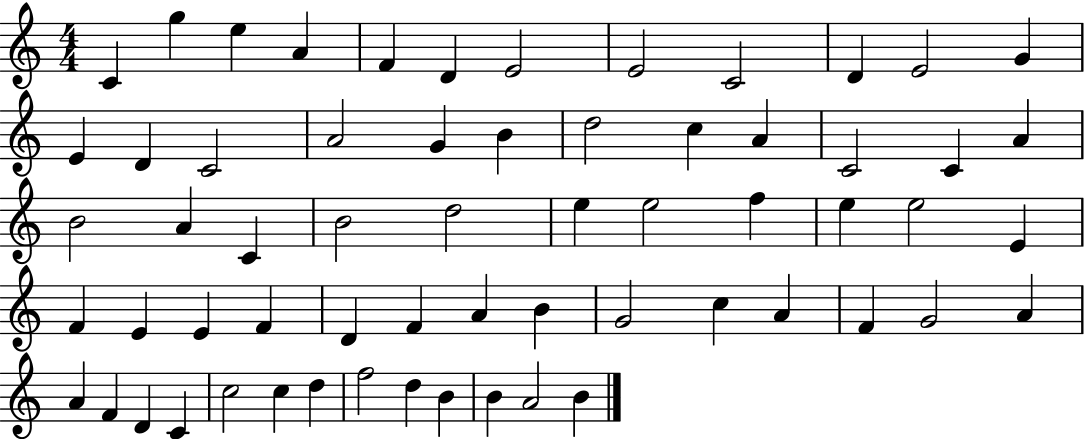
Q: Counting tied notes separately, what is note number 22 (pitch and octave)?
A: C4